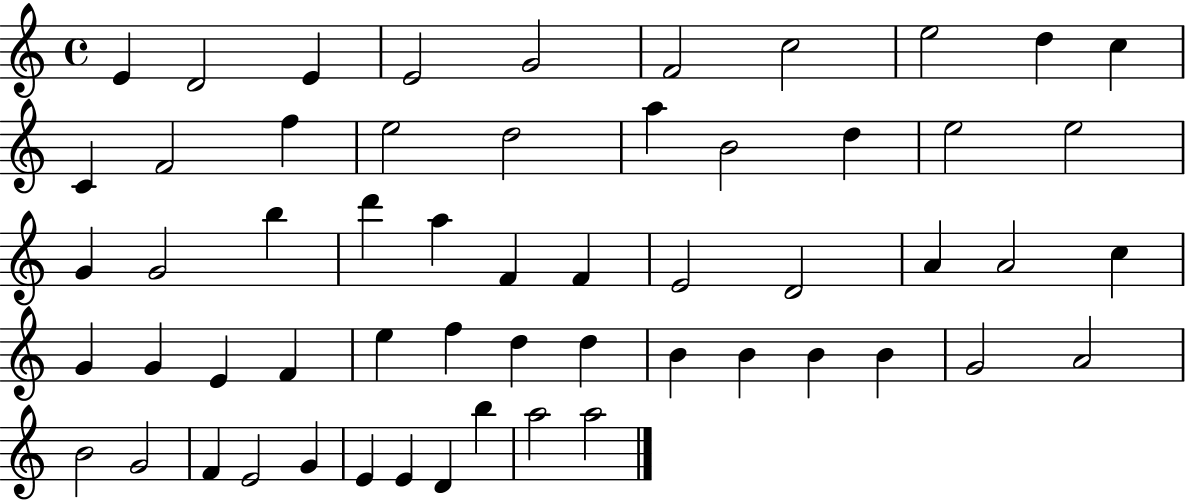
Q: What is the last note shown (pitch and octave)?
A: A5